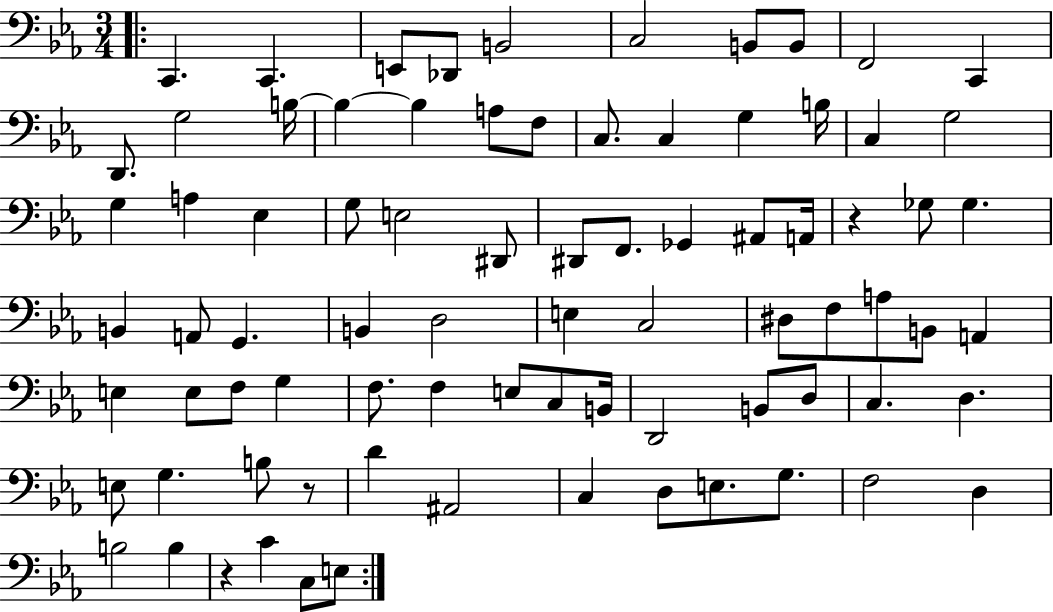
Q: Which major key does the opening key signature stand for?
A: Eb major